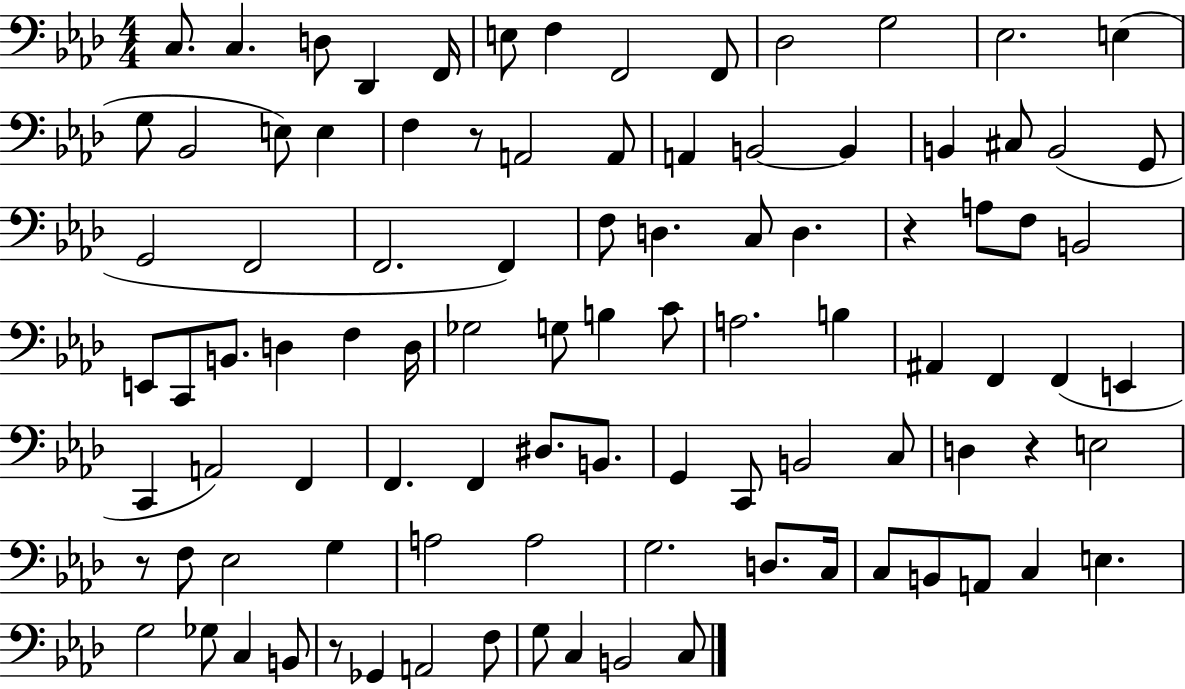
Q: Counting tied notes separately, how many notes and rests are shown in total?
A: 96